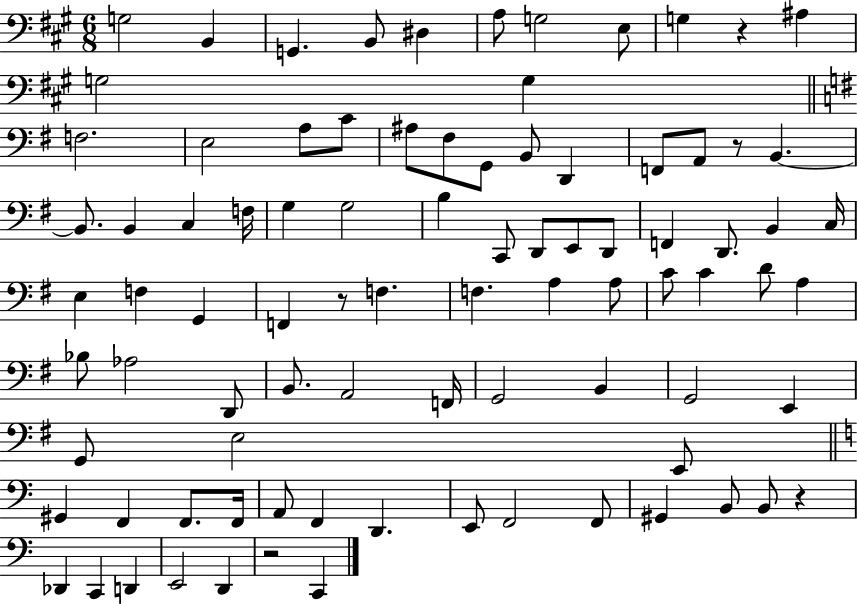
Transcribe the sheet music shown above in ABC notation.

X:1
T:
M:6/8
L:1/8
K:A clef=bass
=G,4 B,,2 | =G,,3 B,, ^D,2 | A, =G,4 E, | =G,2 z2 ^A,2 |
=G,4 =G,2 ||
K:G clef=bass
=F,6 | E,4 A, C | ^A, F, G,, B,, D,,2 | =F,, A,, z B,,3- |
B,,3/2 B,,2 C,2 =F,/2 | G,2 G,4 | B,2 C,, D,, E,, D,, | =F,,2 D,,3/2 B,,2 C,/2 |
E,2 =F,2 G,,2 | =F,,2 z =F,3 | =F,3 A,2 A, | C C2 D A,2 |
_B, _A,4 D,, | B,,3/2 A,,4 =F,,/2 | G,,4 B,,2 | G,,4 E,,2 |
G,, E,4 E,, ||
K:C clef=bass
^G,,2 F,,2 F,,3/2 F,,/2 | A,, F,,2 D,,3 | E,, F,,4 F,, | ^G,,2 B,, B,, z2 |
_D,,2 C,,2 =D,,2 | E,,4 D,,2 | z4 C,,2 |]